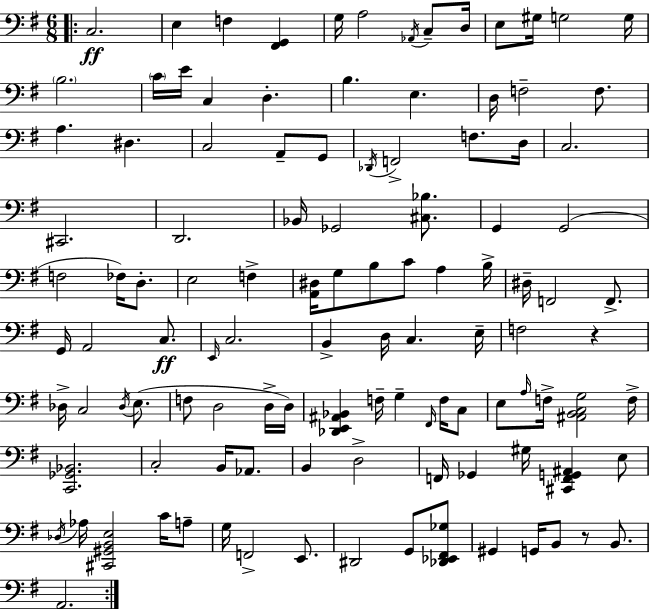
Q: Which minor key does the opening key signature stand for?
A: E minor